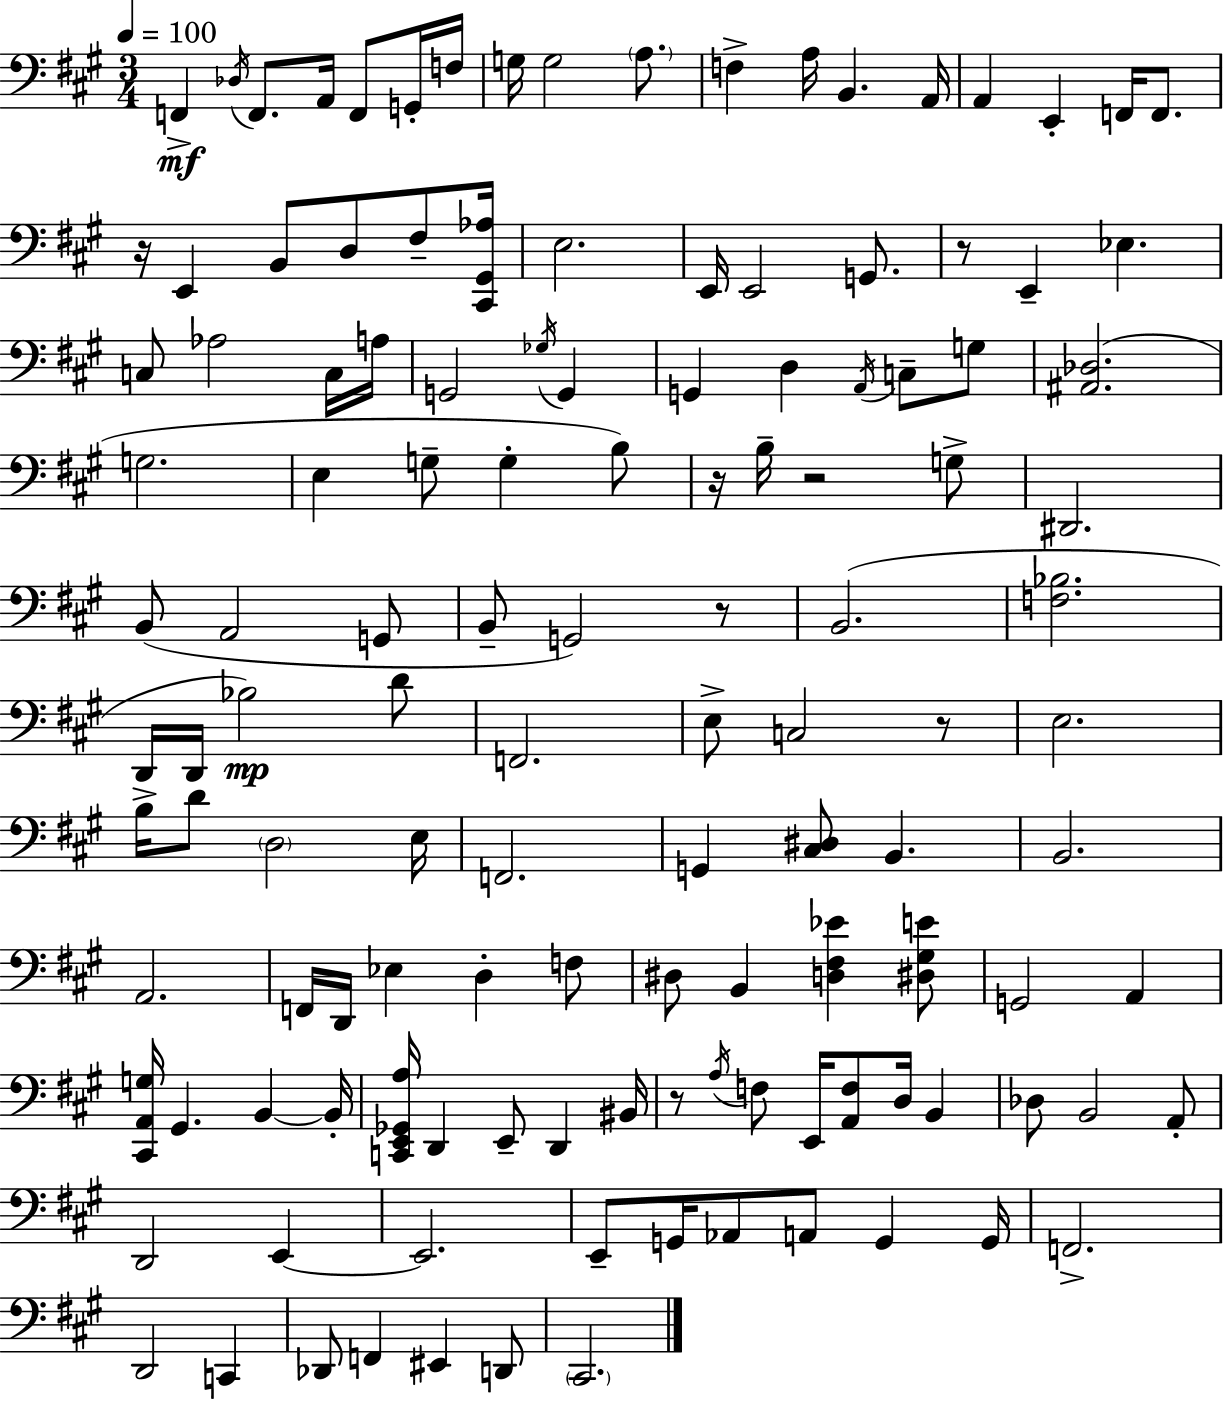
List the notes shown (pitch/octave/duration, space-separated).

F2/q {Db3/s} F2/e. A2/s F2/e G2/s F3/s G3/s G3/h A3/e. F3/q A3/s B2/q. A2/s A2/q E2/q F2/s F2/e. R/s E2/q B2/e D3/e F#3/e [C#2,G#2,Ab3]/s E3/h. E2/s E2/h G2/e. R/e E2/q Eb3/q. C3/e Ab3/h C3/s A3/s G2/h {Gb3/s} G2/q G2/q D3/q {A2/s} C3/e G3/e [A#2,Db3]/h. G3/h. E3/q G3/e G3/q B3/e R/s B3/s R/h G3/e D#2/h. B2/e A2/h G2/e B2/e G2/h R/e B2/h. [F3,Bb3]/h. D2/s D2/s Bb3/h D4/e F2/h. E3/e C3/h R/e E3/h. B3/s D4/e D3/h E3/s F2/h. G2/q [C#3,D#3]/e B2/q. B2/h. A2/h. F2/s D2/s Eb3/q D3/q F3/e D#3/e B2/q [D3,F#3,Eb4]/q [D#3,G#3,E4]/e G2/h A2/q [C#2,A2,G3]/s G#2/q. B2/q B2/s [C2,E2,Gb2,A3]/s D2/q E2/e D2/q B#2/s R/e {A3/s} F3/e E2/s [A2,F3]/e D3/s B2/q Db3/e B2/h A2/e D2/h E2/q E2/h. E2/e G2/s Ab2/e A2/e G2/q G2/s F2/h. D2/h C2/q Db2/e F2/q E#2/q D2/e C#2/h.